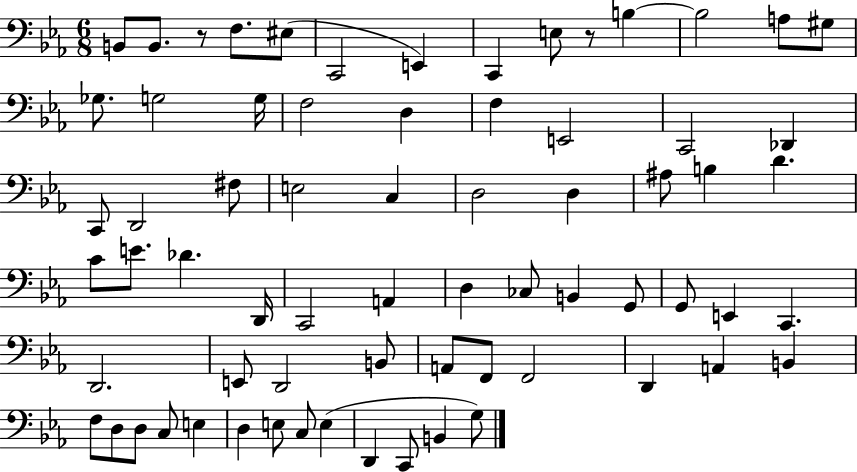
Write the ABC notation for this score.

X:1
T:
M:6/8
L:1/8
K:Eb clef=bass
=B,, =B,,3/2 z F,3/2 (^E, | C,,4 =E,,2) | C,,2 =E, z =B,2- | =B,4 =A, ^G, |
_G,3/2 =G,4 =G,/2 | F,4 D,2 | F,2 =E,,4 | C,,4 _D,,2 |
C,, D,,4 ^F, | =E,4 C,2 | D,4 D,2 | ^A, =B,2 D3 |
C =E3/2 _D3 =D,,/2 | C,,4 =A,,2 | D,2 _C, =B,,2 G,, | G,, =E,,2 C,,3 |
D,,6 | =E,, D,,4 =B,, | =A,, F,, F,,4 | D,,2 =A,,2 =B,,2 |
F, D, D, C, =E,2 | D,2 =E, C, (=E,2 | D,,2 C,, =B,,2 G,) |]